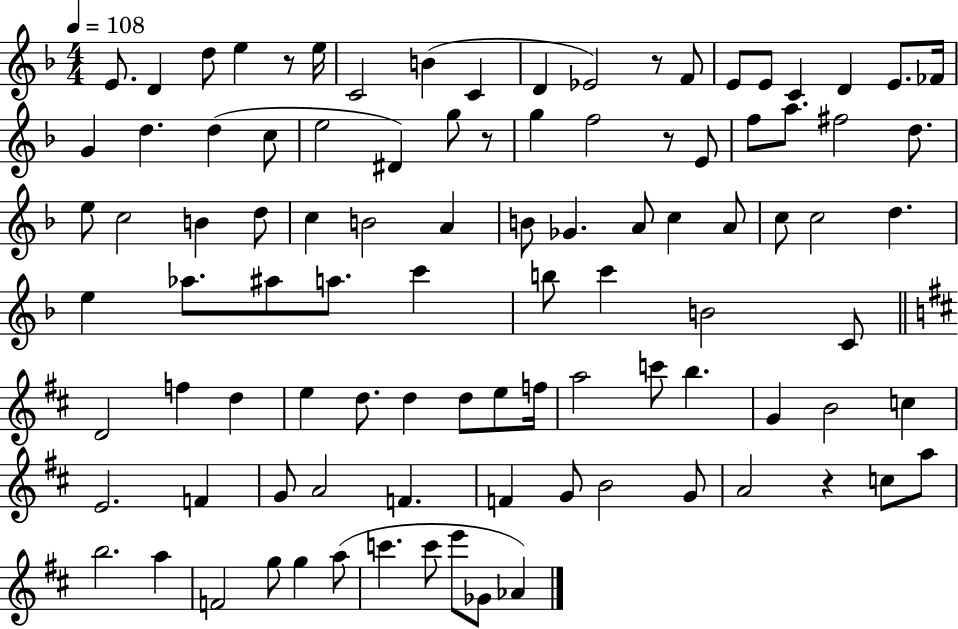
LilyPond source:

{
  \clef treble
  \numericTimeSignature
  \time 4/4
  \key f \major
  \tempo 4 = 108
  e'8. d'4 d''8 e''4 r8 e''16 | c'2 b'4( c'4 | d'4 ees'2) r8 f'8 | e'8 e'8 c'4 d'4 e'8. fes'16 | \break g'4 d''4. d''4( c''8 | e''2 dis'4) g''8 r8 | g''4 f''2 r8 e'8 | f''8 a''8. fis''2 d''8. | \break e''8 c''2 b'4 d''8 | c''4 b'2 a'4 | b'8 ges'4. a'8 c''4 a'8 | c''8 c''2 d''4. | \break e''4 aes''8. ais''8 a''8. c'''4 | b''8 c'''4 b'2 c'8 | \bar "||" \break \key d \major d'2 f''4 d''4 | e''4 d''8. d''4 d''8 e''8 f''16 | a''2 c'''8 b''4. | g'4 b'2 c''4 | \break e'2. f'4 | g'8 a'2 f'4. | f'4 g'8 b'2 g'8 | a'2 r4 c''8 a''8 | \break b''2. a''4 | f'2 g''8 g''4 a''8( | c'''4. c'''8 e'''8 ges'8 aes'4) | \bar "|."
}